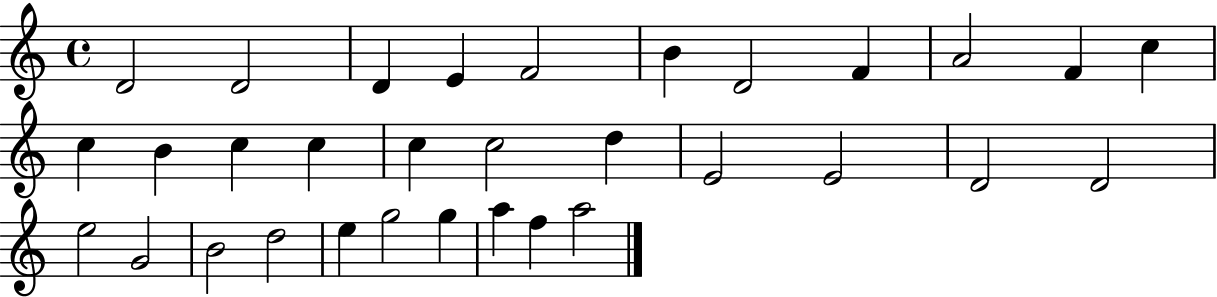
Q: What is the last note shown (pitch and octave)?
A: A5